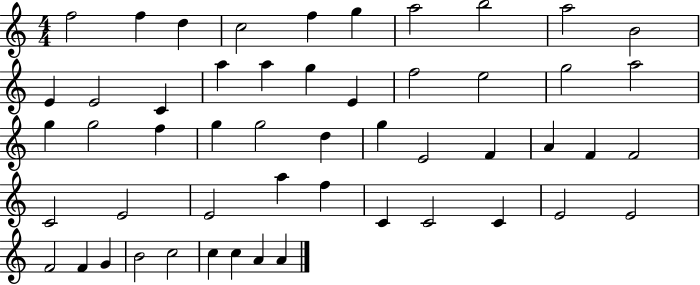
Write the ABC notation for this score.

X:1
T:
M:4/4
L:1/8
K:C
f4 f2 d2 | c4 f2 g2 | a4 b4 | a4 B4 |
E2 E4 C2 | a2 a2 g2 E2 | f4 e4 | g4 a4 |
g2 g4 f2 | g2 g4 d2 | g2 E4 F2 | A2 F2 F4 |
C4 E4 | E4 a2 f2 | C2 C4 C2 | E4 E4 |
F4 F2 G2 | B4 c4 | c2 c2 A2 A2 |]